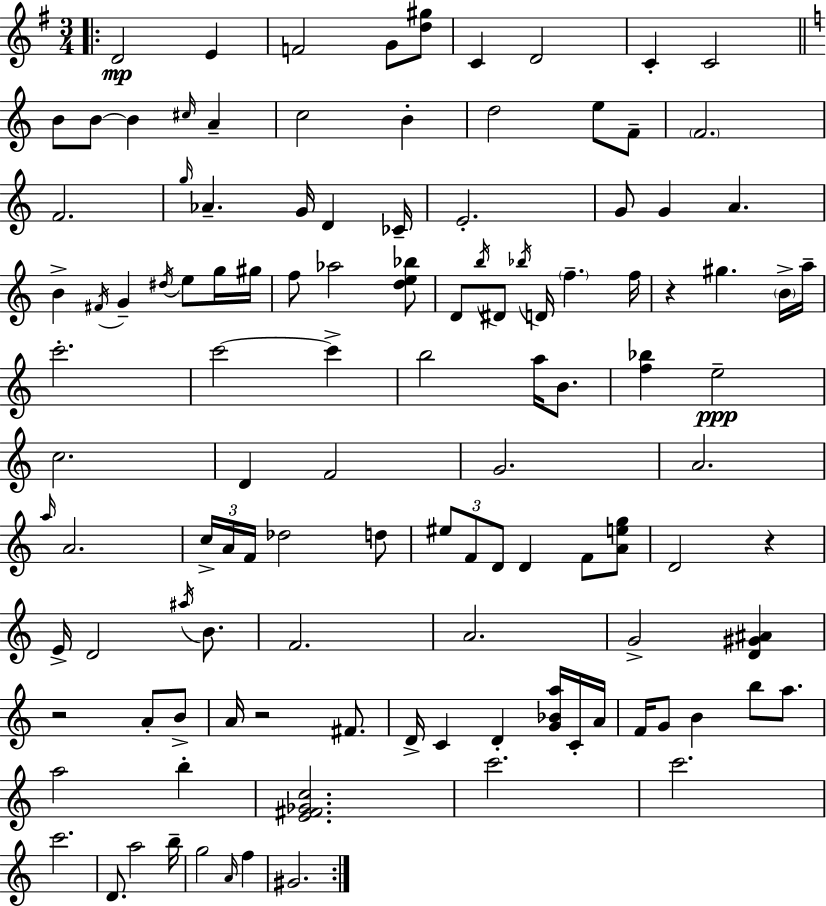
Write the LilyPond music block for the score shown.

{
  \clef treble
  \numericTimeSignature
  \time 3/4
  \key e \minor
  \repeat volta 2 { \bar ".|:" d'2\mp e'4 | f'2 g'8 <d'' gis''>8 | c'4 d'2 | c'4-. c'2 | \break \bar "||" \break \key a \minor b'8 b'8~ b'4 \grace { cis''16 } a'4-- | c''2 b'4-. | d''2 e''8 f'8-- | \parenthesize f'2. | \break f'2. | \grace { g''16 } aes'4.-- g'16 d'4 ces'16-- | e'2.-. | g'8 g'4 a'4. | \break b'4-> \acciaccatura { fis'16 } g'4-- \acciaccatura { dis''16 } e''8 g''16 gis''16 | f''8 aes''2 <d'' e'' bes''>8 | d'8 \acciaccatura { b''16 } dis'8 \acciaccatura { bes''16 } d'16 \parenthesize f''4.-- f''16 | r4 gis''4. \parenthesize b'16-> a''16-- | \break c'''2.-. | c'''2~ c'''4-> | b''2 a''16 b'8. | <f'' bes''>4 e''2--\ppp | \break c''2. | d'4 f'2 | g'2. | a'2. | \break \grace { a''16 } a'2. | \tuplet 3/2 { c''16-> a'16 f'16 } des''2 d''8 | \tuplet 3/2 { eis''8 f'8 d'8 } d'4 f'8 <a' e'' g''>8 | d'2 r4 | \break e'16-> d'2 \acciaccatura { ais''16 } b'8. | f'2. | a'2. | g'2-> <d' gis' ais'>4 | \break r2 a'8-. b'8-> | a'16 r2 fis'8. | d'16-> c'4 d'4-. <g' bes' a''>16 c'16-. a'16 | f'16 g'8 b'4 b''8 a''8. | \break a''2 b''4-. | <e' fis' ges' c''>2. | c'''2. | c'''2. | \break c'''2. | d'8. a''2 b''16-- | g''2 \grace { a'16 } f''4 | gis'2. | \break }
}